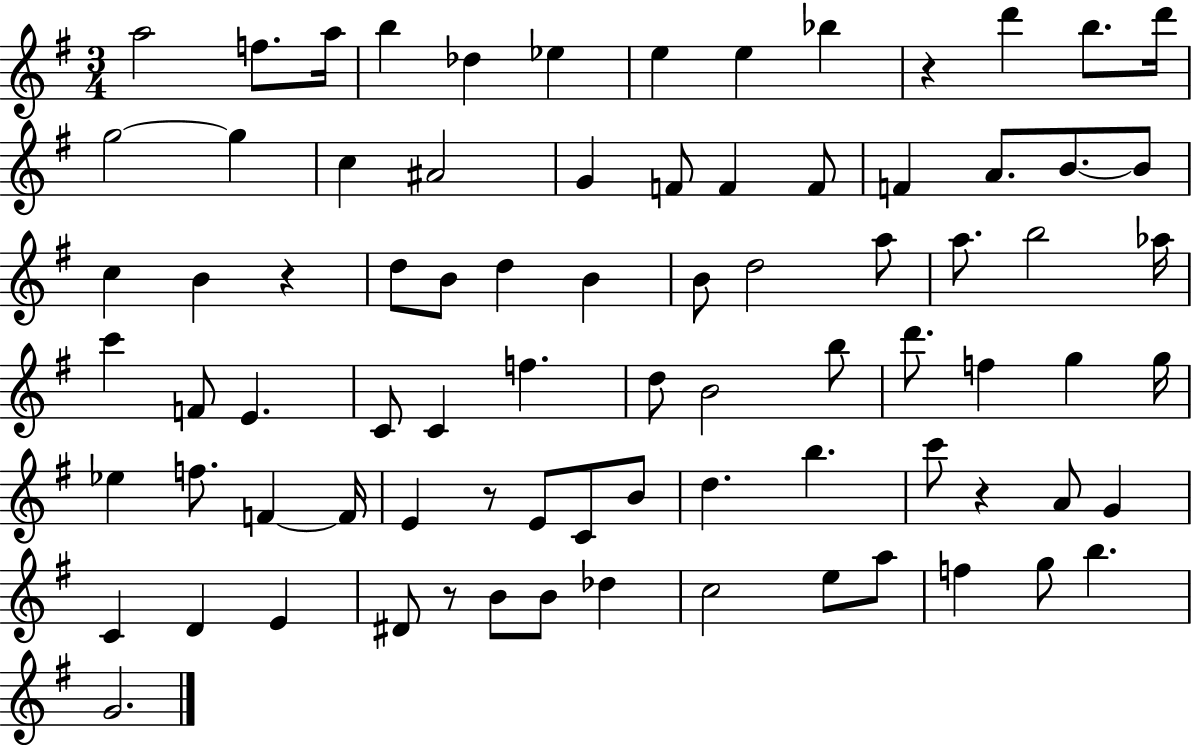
X:1
T:
M:3/4
L:1/8
K:G
a4 =f3/2 a/2 | b2 _d2 _e2 | e2 e2 _b2 | z2 d'2 b3/2 d'/2 |
g4- g2 | c2 ^A4 | G2 =F =F2 =F | =F2 A3/2 B3/2- B |
c2 B2 z2 | d B d2 B2 | B d4 a | a3/2 b4 _a/2 |
c'2 =F E3 | C C2 =f3 | d B4 b | d'3/2 =f2 g2 g/2 |
_e2 =f3/2 =F2- =F/2 | E2 z E C B | d3 b3 | c' z2 A G2 |
C2 D2 E2 | ^D z B B _d2 | c4 e a | =f2 g b3 |
G6 |]